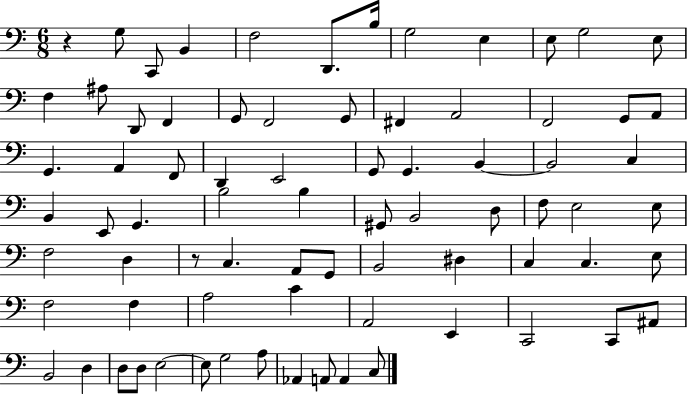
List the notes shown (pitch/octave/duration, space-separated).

R/q G3/e C2/e B2/q F3/h D2/e. B3/s G3/h E3/q E3/e G3/h E3/e F3/q A#3/e D2/e F2/q G2/e F2/h G2/e F#2/q A2/h F2/h G2/e A2/e G2/q. A2/q F2/e D2/q E2/h G2/e G2/q. B2/q B2/h C3/q B2/q E2/e G2/q. B3/h B3/q G#2/e B2/h D3/e F3/e E3/h E3/e F3/h D3/q R/e C3/q. A2/e G2/e B2/h D#3/q C3/q C3/q. E3/e F3/h F3/q A3/h C4/q A2/h E2/q C2/h C2/e A#2/e B2/h D3/q D3/e D3/e E3/h E3/e G3/h A3/e Ab2/q A2/e A2/q C3/e